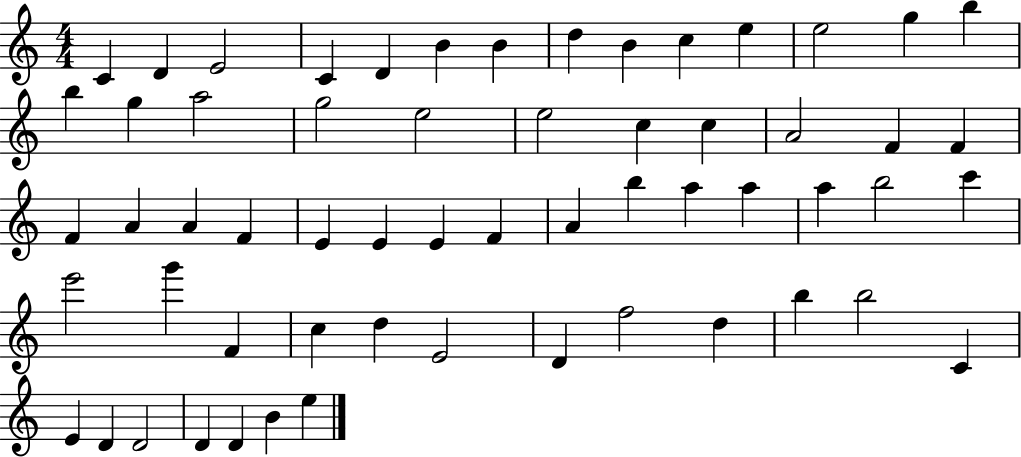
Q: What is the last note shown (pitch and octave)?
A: E5